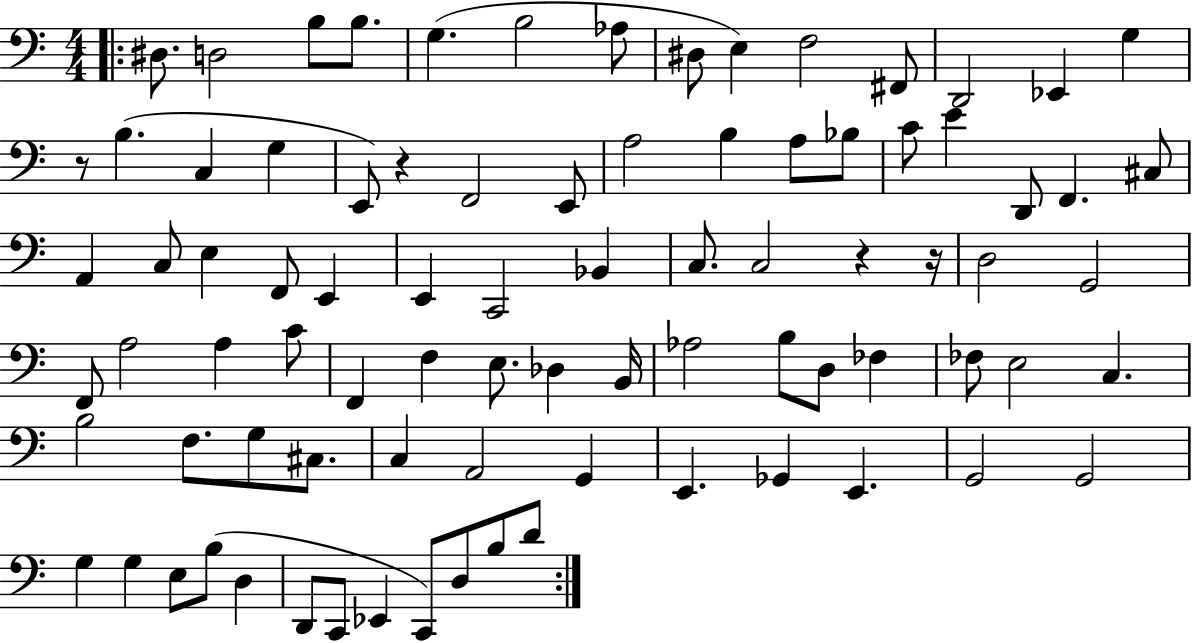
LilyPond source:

{
  \clef bass
  \numericTimeSignature
  \time 4/4
  \key c \major
  \repeat volta 2 { \bar ".|:" dis8. d2 b8 b8. | g4.( b2 aes8 | dis8 e4) f2 fis,8 | d,2 ees,4 g4 | \break r8 b4.( c4 g4 | e,8) r4 f,2 e,8 | a2 b4 a8 bes8 | c'8 e'4 d,8 f,4. cis8 | \break a,4 c8 e4 f,8 e,4 | e,4 c,2 bes,4 | c8. c2 r4 r16 | d2 g,2 | \break f,8 a2 a4 c'8 | f,4 f4 e8. des4 b,16 | aes2 b8 d8 fes4 | fes8 e2 c4. | \break b2 f8. g8 cis8. | c4 a,2 g,4 | e,4. ges,4 e,4. | g,2 g,2 | \break g4 g4 e8 b8( d4 | d,8 c,8 ees,4 c,8) d8 b8 d'8 | }
}